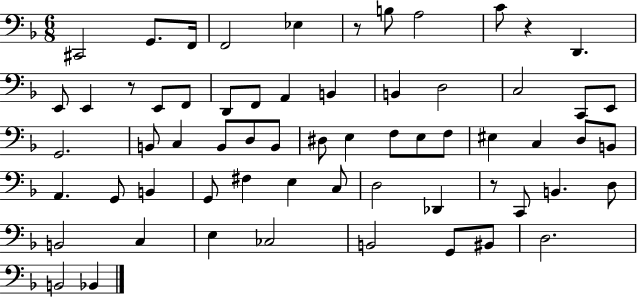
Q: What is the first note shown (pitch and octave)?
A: C#2